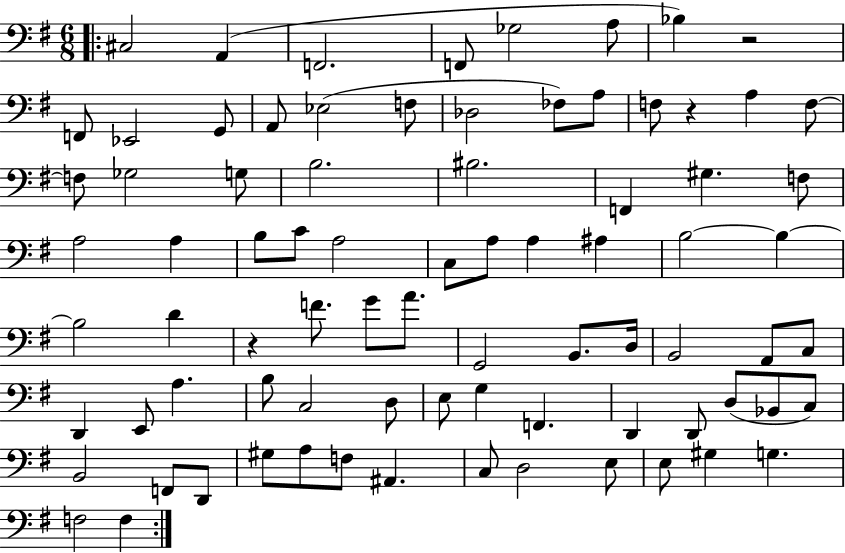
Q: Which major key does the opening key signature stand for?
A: G major